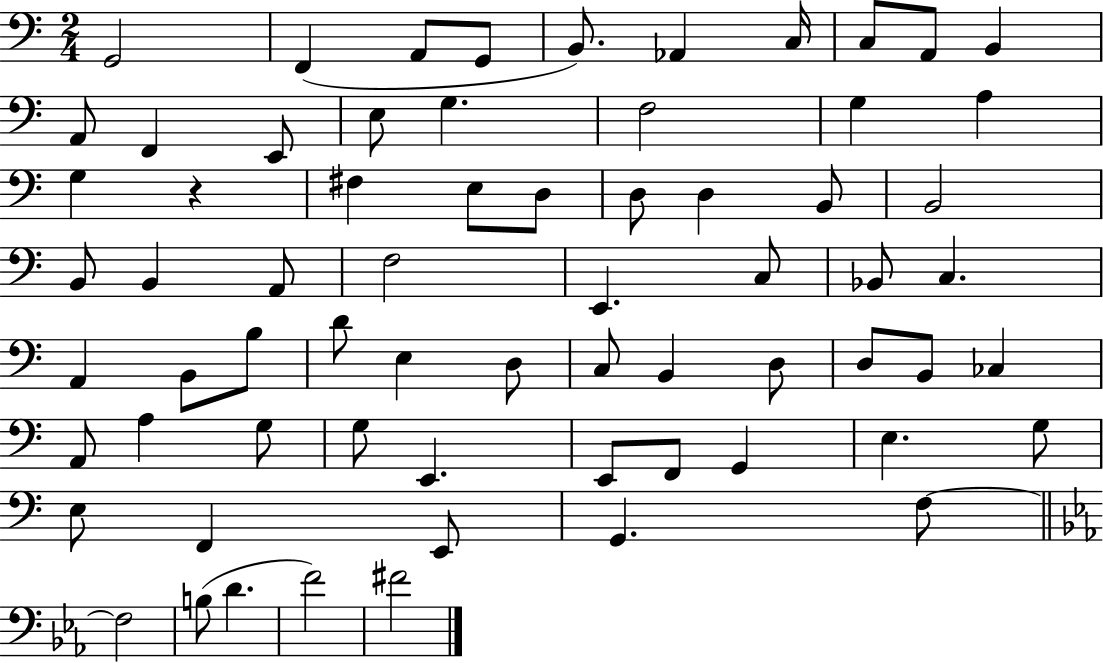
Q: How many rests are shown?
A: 1